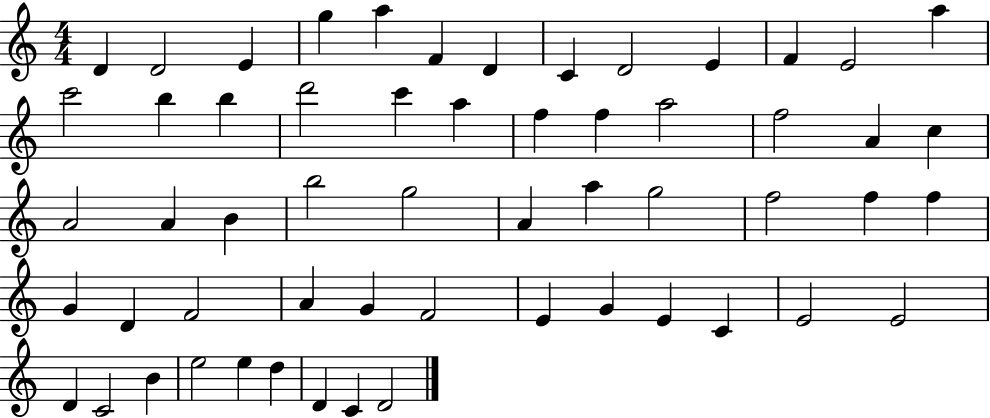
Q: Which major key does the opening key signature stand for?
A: C major